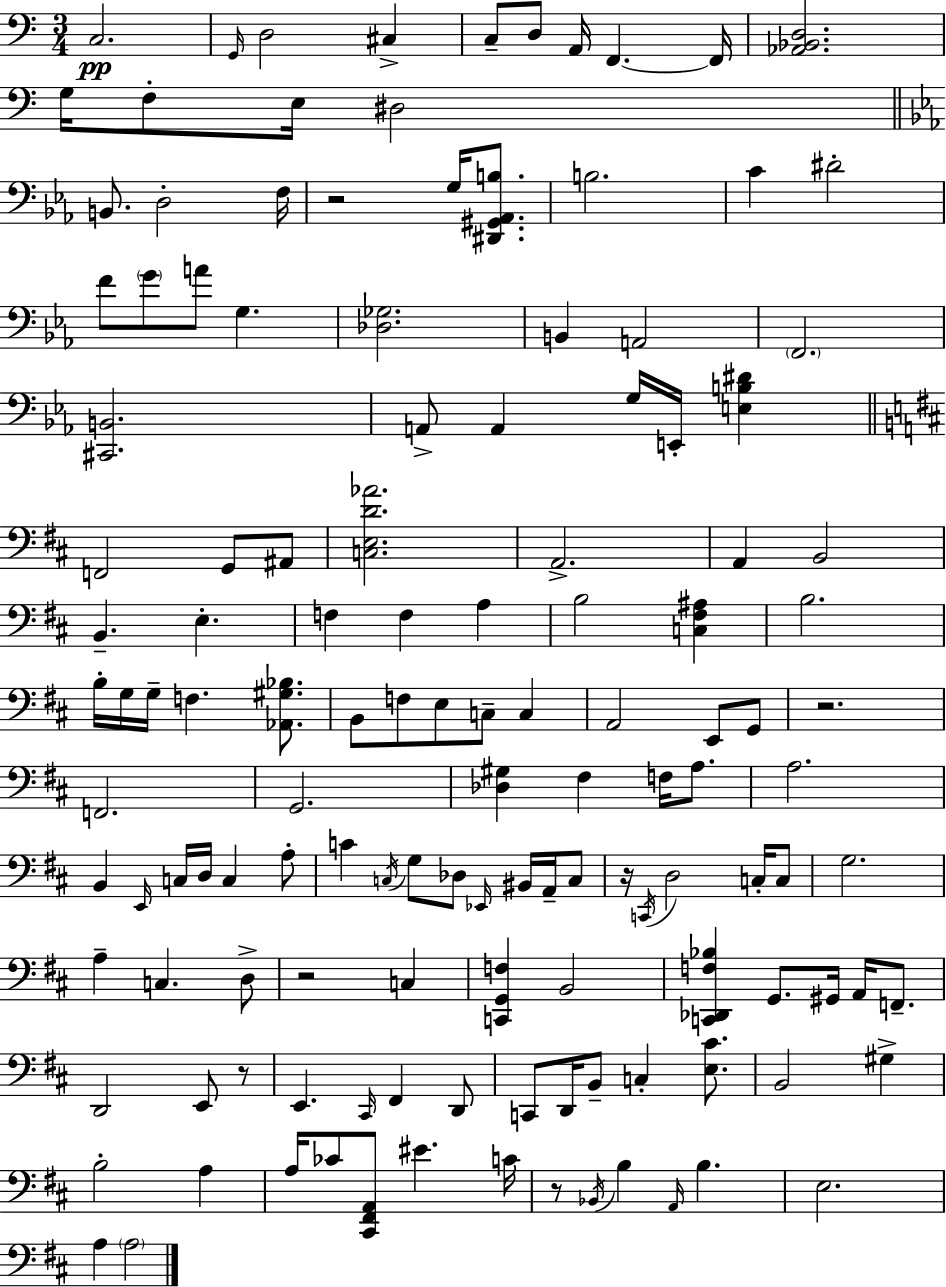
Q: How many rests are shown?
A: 6